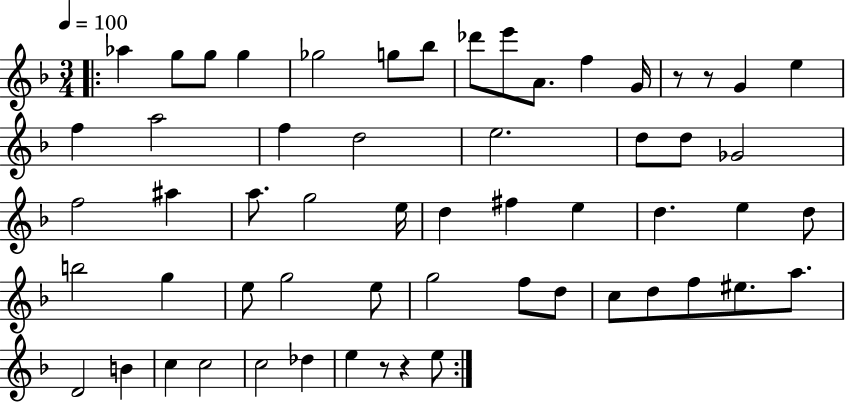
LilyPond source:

{
  \clef treble
  \numericTimeSignature
  \time 3/4
  \key f \major
  \tempo 4 = 100
  \repeat volta 2 { \bar ".|:" aes''4 g''8 g''8 g''4 | ges''2 g''8 bes''8 | des'''8 e'''8 a'8. f''4 g'16 | r8 r8 g'4 e''4 | \break f''4 a''2 | f''4 d''2 | e''2. | d''8 d''8 ges'2 | \break f''2 ais''4 | a''8. g''2 e''16 | d''4 fis''4 e''4 | d''4. e''4 d''8 | \break b''2 g''4 | e''8 g''2 e''8 | g''2 f''8 d''8 | c''8 d''8 f''8 eis''8. a''8. | \break d'2 b'4 | c''4 c''2 | c''2 des''4 | e''4 r8 r4 e''8 | \break }
}